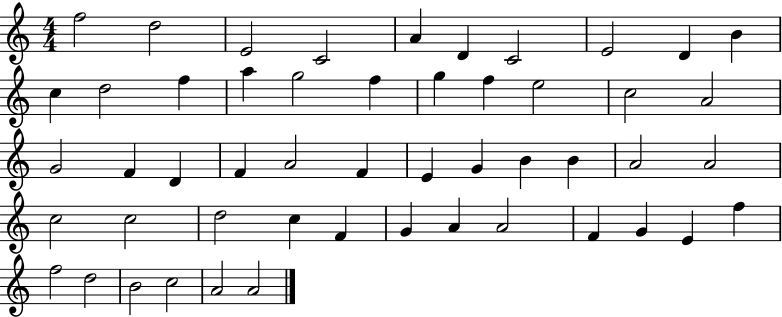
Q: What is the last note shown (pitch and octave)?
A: A4